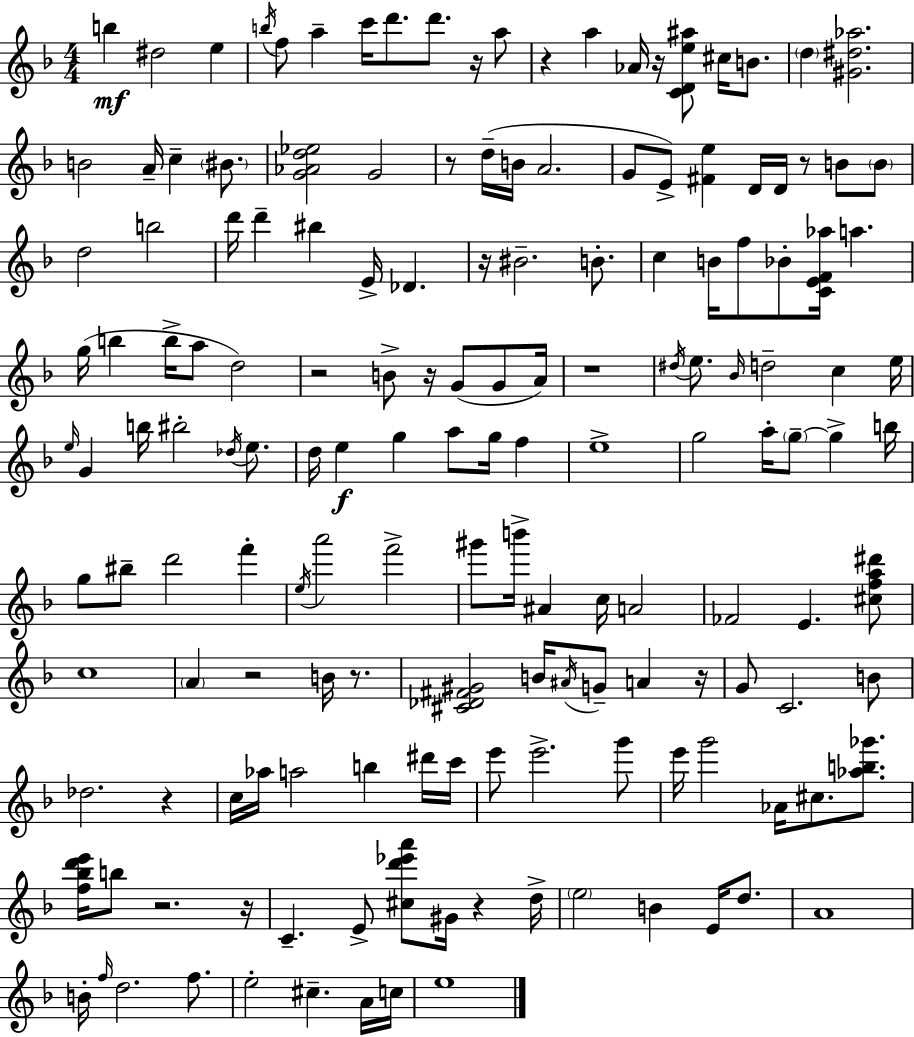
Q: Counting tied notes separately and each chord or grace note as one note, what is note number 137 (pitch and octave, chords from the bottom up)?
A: D5